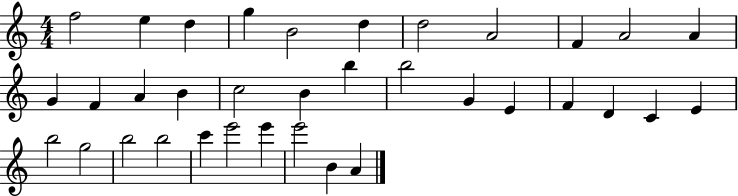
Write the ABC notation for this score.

X:1
T:
M:4/4
L:1/8
K:C
f4 e2 d2 | g2 B4 d2 | d4 A4 | F2 A4 A2 |
G2 F2 A2 B2 | c4 B2 b2 | b4 G2 E2 | F2 D2 C2 E2 |
b4 g4 | b4 b4 | c'2 e'4 e'2 | e'4 B2 A2 |]